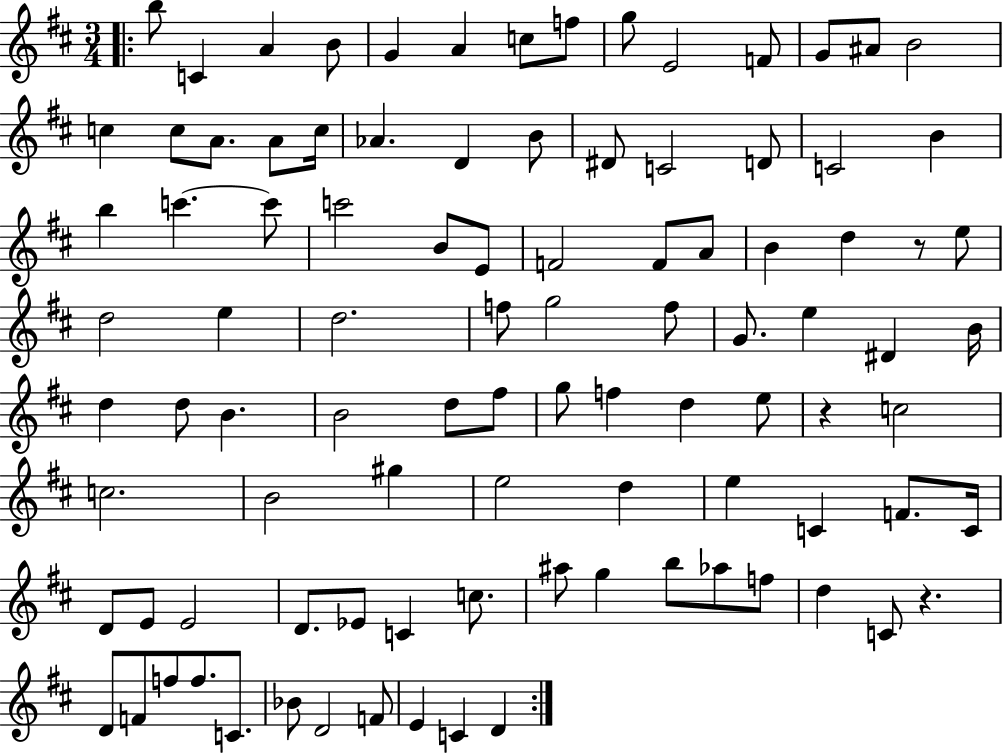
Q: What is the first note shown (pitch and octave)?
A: B5